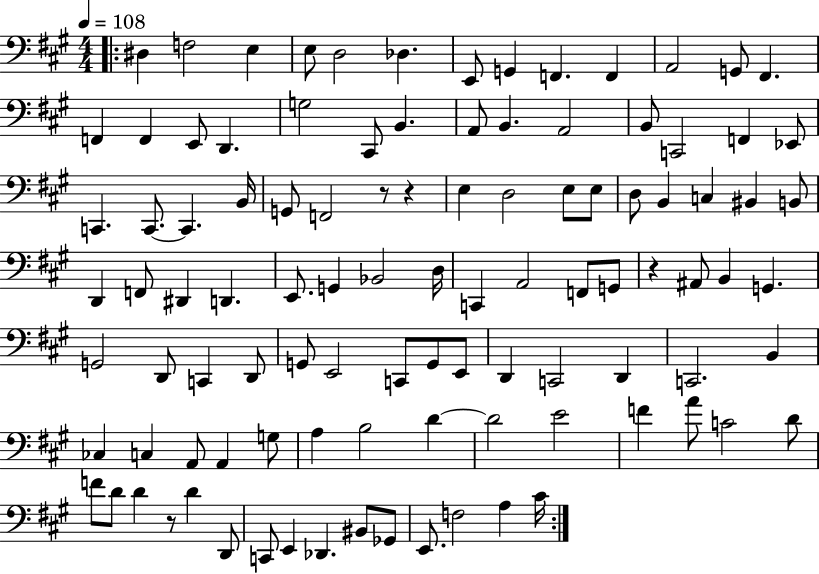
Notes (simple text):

D#3/q F3/h E3/q E3/e D3/h Db3/q. E2/e G2/q F2/q. F2/q A2/h G2/e F#2/q. F2/q F2/q E2/e D2/q. G3/h C#2/e B2/q. A2/e B2/q. A2/h B2/e C2/h F2/q Eb2/e C2/q. C2/e. C2/q. B2/s G2/e F2/h R/e R/q E3/q D3/h E3/e E3/e D3/e B2/q C3/q B#2/q B2/e D2/q F2/e D#2/q D2/q. E2/e. G2/q Bb2/h D3/s C2/q A2/h F2/e G2/e R/q A#2/e B2/q G2/q. G2/h D2/e C2/q D2/e G2/e E2/h C2/e G2/e E2/e D2/q C2/h D2/q C2/h. B2/q Cb3/q C3/q A2/e A2/q G3/e A3/q B3/h D4/q D4/h E4/h F4/q A4/e C4/h D4/e F4/e D4/e D4/q R/e D4/q D2/e C2/e E2/q Db2/q. B#2/e Gb2/e E2/e. F3/h A3/q C#4/s